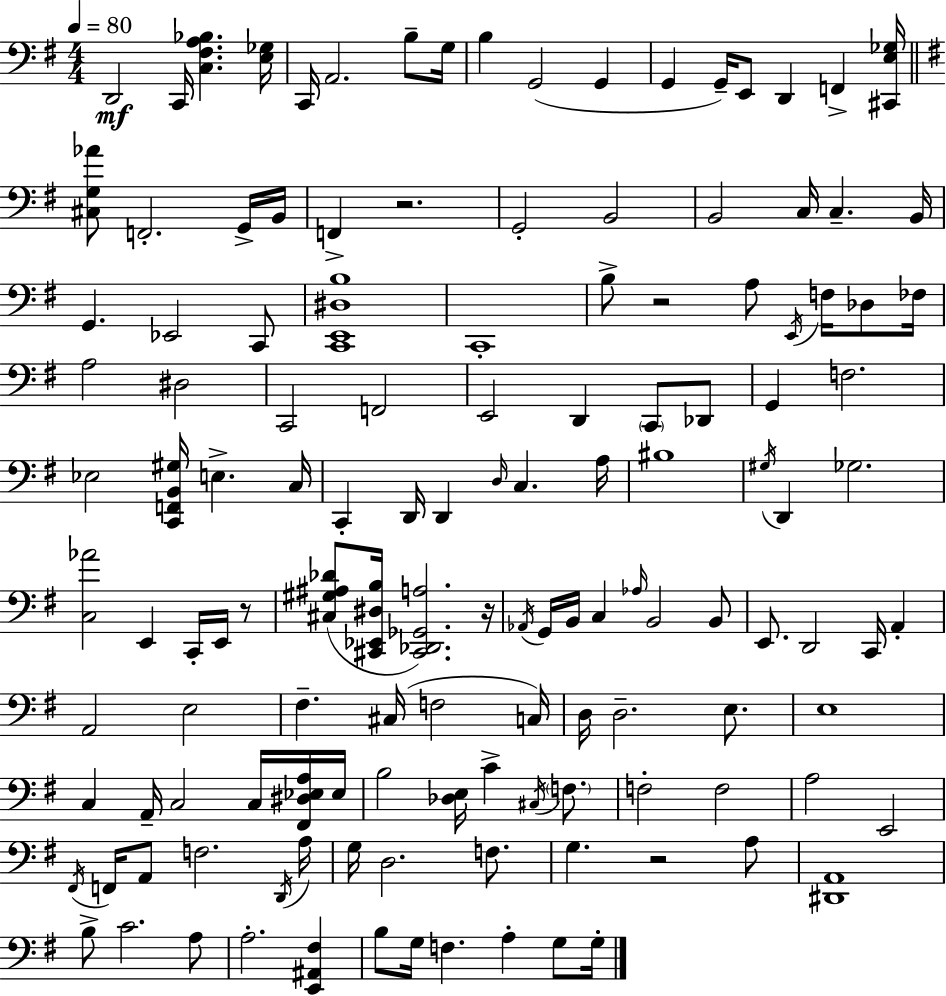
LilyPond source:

{
  \clef bass
  \numericTimeSignature
  \time 4/4
  \key g \major
  \tempo 4 = 80
  d,2\mf c,16 <c fis a bes>4. <e ges>16 | c,16 a,2. b8-- g16 | b4 g,2( g,4 | g,4 g,16--) e,8 d,4 f,4-> <cis, e ges>16 | \break \bar "||" \break \key g \major <cis g aes'>8 f,2.-. g,16-> b,16 | f,4-> r2. | g,2-. b,2 | b,2 c16 c4.-- b,16 | \break g,4. ees,2 c,8 | <c, e, dis b>1 | c,1-. | b8-> r2 a8 \acciaccatura { e,16 } f16 des8 fes16 | \break a2 dis2 | c,2 f,2 | e,2 d,4 \parenthesize c,8 des,8 | g,4 f2. | \break ees2 <c, f, b, gis>16 e4.-> c16 | c,4-. d,16 d,4 \grace { d16 } c4. a16 | bis1 | \acciaccatura { gis16 } d,4 ges2. | \break <c aes'>2 e,4 c,16-. e,16 r8 | <cis gis ais des'>8( <cis, ees, dis b>16 <cis, des, ges, a>2.) r16 | \acciaccatura { aes,16 } g,16 b,16 c4 \grace { aes16 } b,2 b,8 | e,8. d,2 c,16 a,4-. | \break a,2 e2 | fis4.-- cis16( f2 c16) | d16 d2.-- e8. | e1 | \break c4 a,16-- c2 c16 <fis, dis ees a>16 ees16 | b2 <des e>16 c'4-> \acciaccatura { cis16 } \parenthesize f8. | f2-. f2 | a2 e,2 | \break \acciaccatura { fis,16 } f,16 a,8 f2. \acciaccatura { d,16 } a16 | g16 d2. f8. | g4. r2 a8 | <dis, a,>1 | \break b8-> c'2. a8 | a2.-. <e, ais, fis>4 | b8 g16 f4. a4-. g8 g16-. | \bar "|."
}